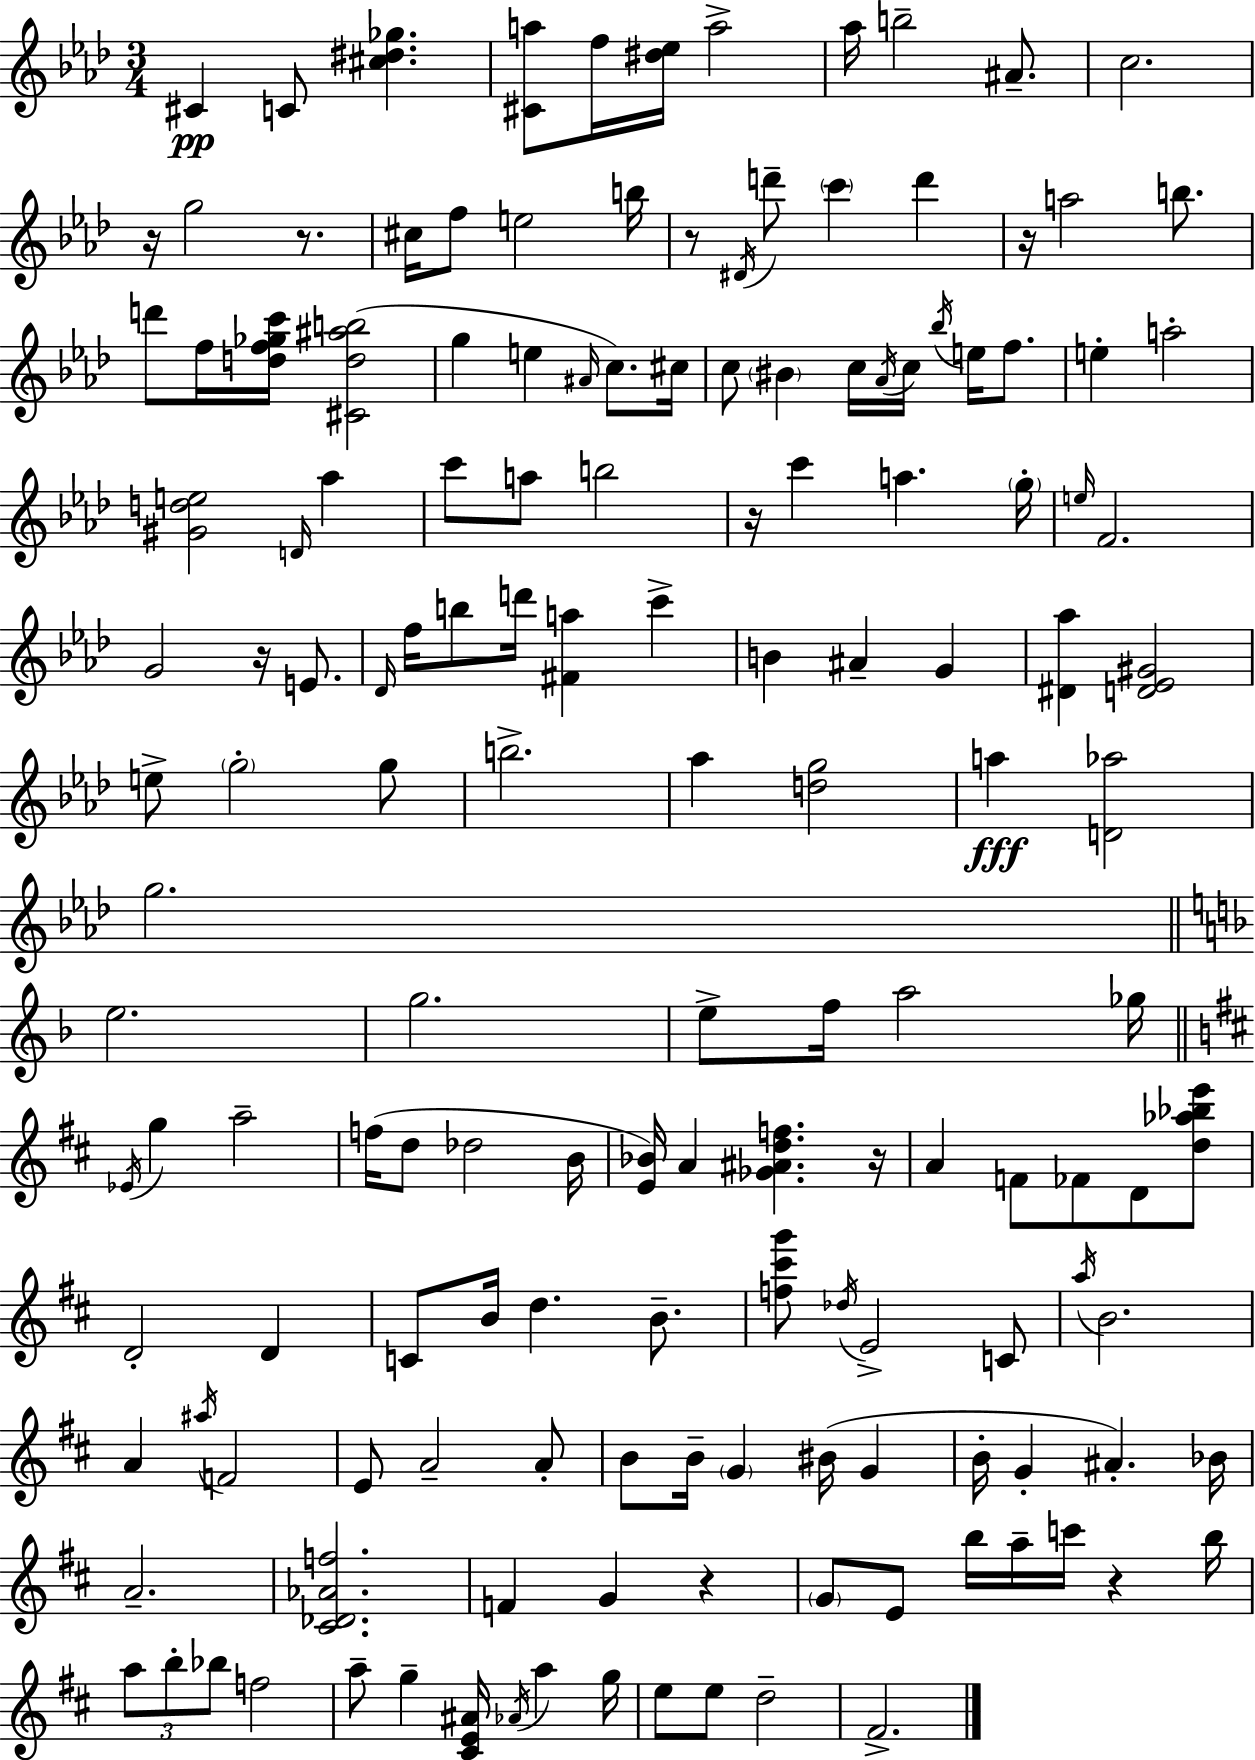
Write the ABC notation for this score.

X:1
T:
M:3/4
L:1/8
K:Ab
!pp!^C2 =C [^c^d_g]3 | [^C=a] f/2 [^de]/2 !accent!=a4 | a/2 !tenuto!=b4 !tenuto!^A3/2 | c6 |
z/2 g4 z3/2 | ^c/2 f =e4 =b/2 | z {/^D/2} !tenuto!=d' c'2 =d'2 | z/2 =a4 =b3/2 |
=d' f/2 [=df_gc']/2 ([^C=d^a=b]4 | g2 =e2 {^A/2} c3/2) ^c/2 | c ^B2 c/2 {/A/2} c/2 {/_b/2} =e/2 f3/2 | .=e2 .=a4 |
[^G=d=e]4 {=D/2} a2 | c' =a =b4 | z/2 c'2 =a3 .g/2 | {=e/2} F6 |
G4 z/2 =E3/2 | {D/2} f/2 =b =d'/2 [^F=a]2 !accent!c'2 | =B2 !tenuto!^A2 G2 | [^Da]2 [=DE^G]4 |
!accent!=e .g4 g | !accent!=b6 | a2 [=dg]4 | !fff!=a2 [=D_a]4 |
g6 ||
K:F
e6 | g6 | !accent!e f/2 a4 _g/2 ||
K:D
{/_E/2} g2 !tenuto!a4 | (=f/2 d _d4 B/2 | [E_B]/2) A2 [_G^Ad=f]3 z/2 | A2 =F _F D [d_a_be'] |
.D4 D2 | =C B/2 d3 !tenuto!B3/2 | [=fc'g'] {/_d/2} !accent!E4 =C | {/a/2} B6 |
A2 {/^a/2} =F4 | E !tenuto!A4 .A | B !tenuto!B/2 G2 (^B/2 G2 | .B/2 .G2 .^A3) _B/2 |
!tenuto!A6 | [C_D_A=f]6 | =F2 G2 z2 | G E b/2 !tenuto!a/2 =c'/2 z2 b/2 |
(3a .b _b =f4 | !tenuto!a !tenuto!g2 [CE^A]/2 {/_A/2} =a2 g/2 | e e !tenuto!d4 | !accent!F6 |]